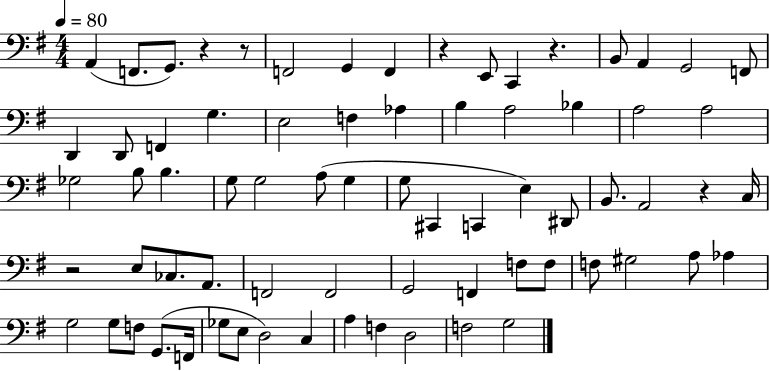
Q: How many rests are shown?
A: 6